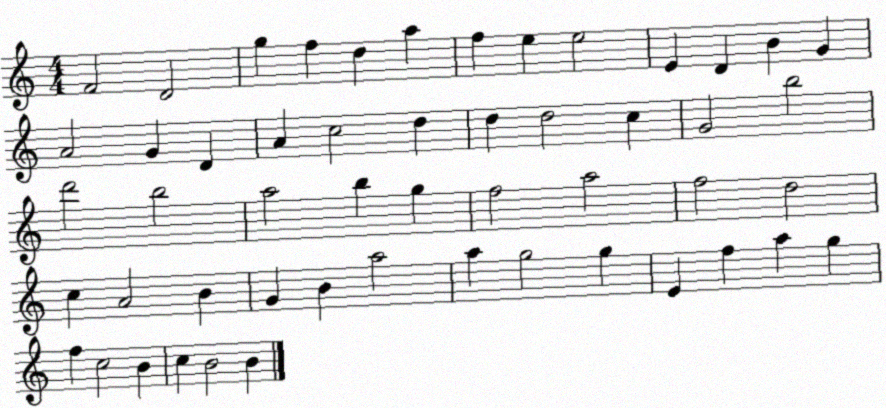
X:1
T:
M:4/4
L:1/8
K:C
F4 D4 | g2 f2 d2 a2 | f2 e2 e4 | E2 D2 B2 G2 |
A4 G2 D2 | A2 c4 d2 | d2 d4 c2 | G4 b4 |
d'4 b4 | a4 b2 g2 | f4 a4 | f4 d4 |
c2 A4 B2 | G2 B2 a4 | a2 g4 g2 | E2 f2 a2 g2 |
f2 c4 B2 | c2 B4 B2 |]